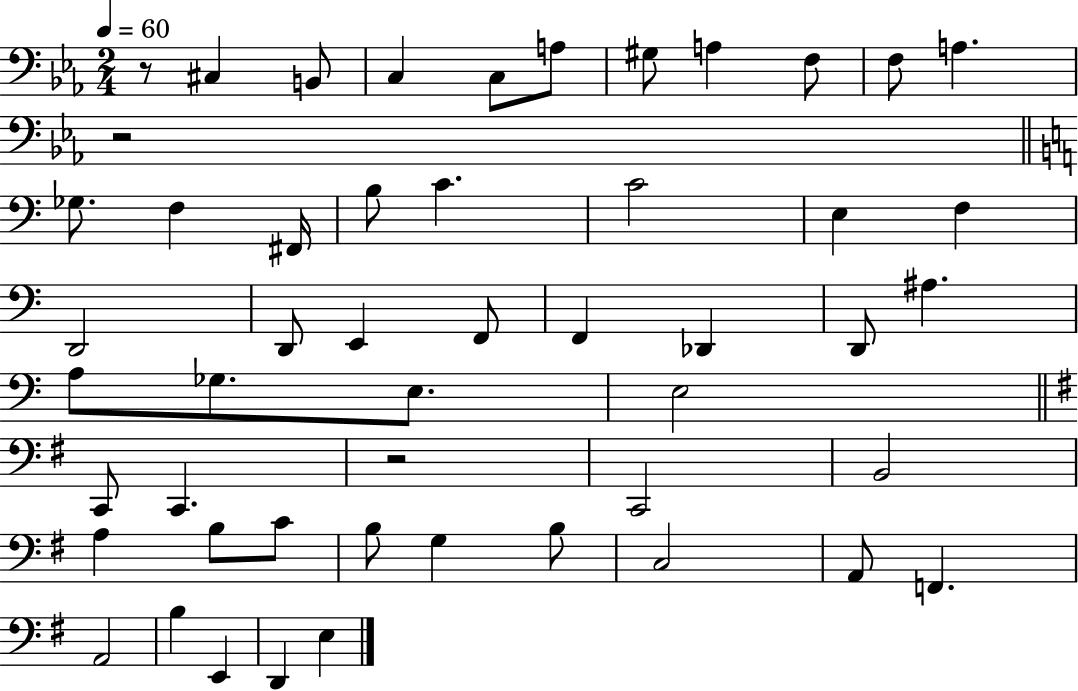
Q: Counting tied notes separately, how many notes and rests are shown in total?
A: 51